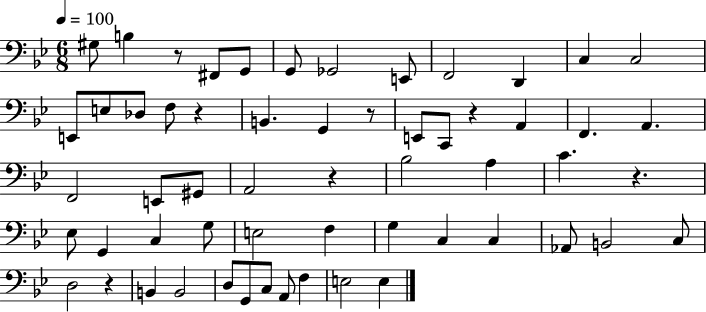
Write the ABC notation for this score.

X:1
T:
M:6/8
L:1/8
Q:1/4=100
K:Bb clef=bass
^G, =B,2 z ^F,, =G,, | G,, _G,,4 =E,, | F,,4 D,,2 | C,2 C,4 |
=E,, =E, _D, F, z2 | =B,,3 G,,2 z | =E,, C,, z2 A,,2 | F,,3 A,,3 |
F,,4 =E,, ^G,, | A,,4 z2 | B,4 A,2 | C3 z3 |
E, G,,2 C,2 G, | =E,4 F,2 | G,2 C,2 C,2 | _A,, =B,,4 C, |
D,4 z2 | =B,,2 =B,,4 | D, G,, C, A,, F,2 | =E,4 =E,2 |]